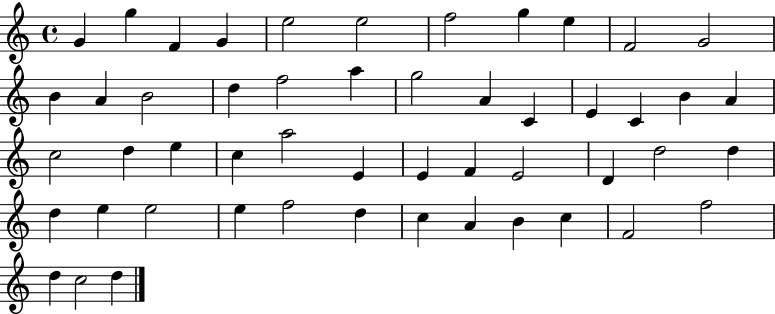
X:1
T:
M:C
L:1/8
K:C
G2 g2 F2 G2 | e4 e4 | f4 g2 e2 | F4 G4 |
B2 A2 B4 | d2 f4 a2 | g4 A2 C2 | E2 C2 B2 A2 |
c4 d2 e2 | c2 a4 E2 | E2 F2 E4 | D2 d4 d2 |
d2 e2 e4 | e2 f4 d2 | c2 A2 B2 c2 | F4 f4 |
d2 c4 d2 |]